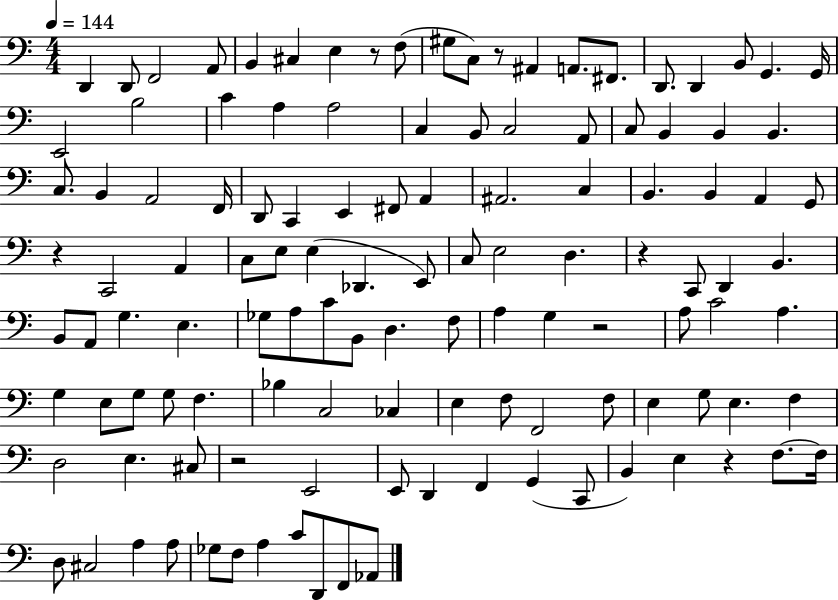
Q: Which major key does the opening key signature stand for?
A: C major